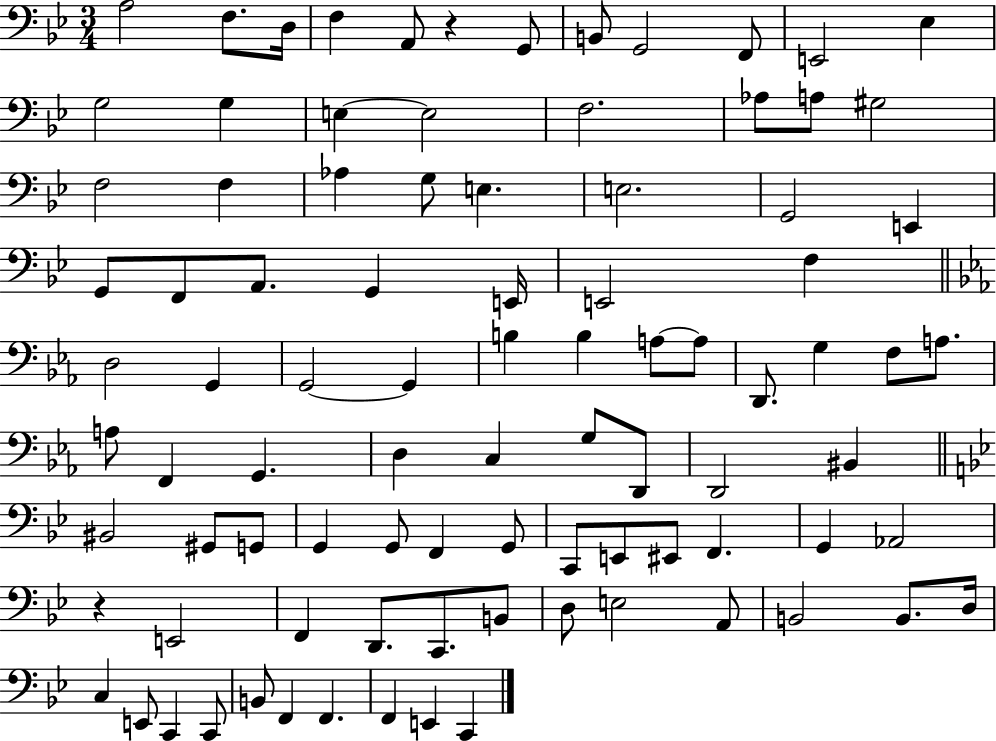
{
  \clef bass
  \numericTimeSignature
  \time 3/4
  \key bes \major
  a2 f8. d16 | f4 a,8 r4 g,8 | b,8 g,2 f,8 | e,2 ees4 | \break g2 g4 | e4~ e2 | f2. | aes8 a8 gis2 | \break f2 f4 | aes4 g8 e4. | e2. | g,2 e,4 | \break g,8 f,8 a,8. g,4 e,16 | e,2 f4 | \bar "||" \break \key ees \major d2 g,4 | g,2~ g,4 | b4 b4 a8~ a8 | d,8. g4 f8 a8. | \break a8 f,4 g,4. | d4 c4 g8 d,8 | d,2 bis,4 | \bar "||" \break \key g \minor bis,2 gis,8 g,8 | g,4 g,8 f,4 g,8 | c,8 e,8 eis,8 f,4. | g,4 aes,2 | \break r4 e,2 | f,4 d,8. c,8. b,8 | d8 e2 a,8 | b,2 b,8. d16 | \break c4 e,8 c,4 c,8 | b,8 f,4 f,4. | f,4 e,4 c,4 | \bar "|."
}